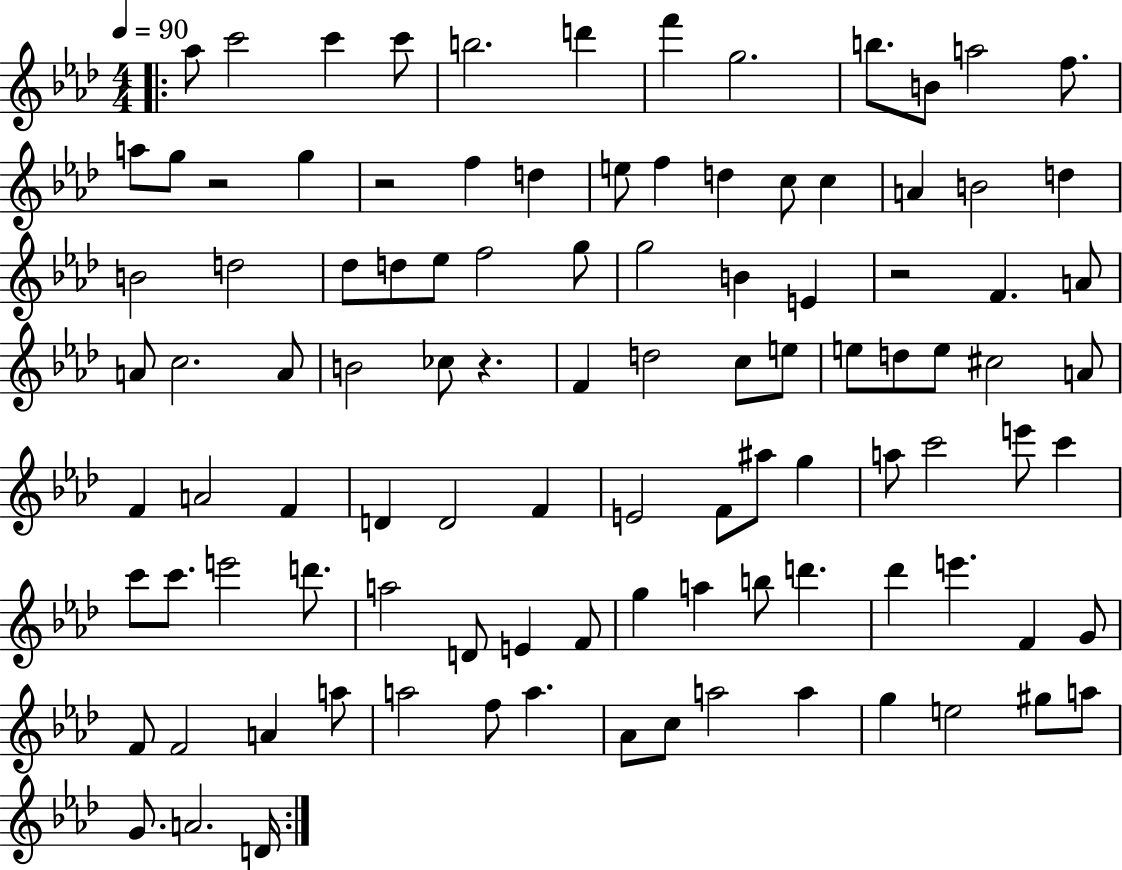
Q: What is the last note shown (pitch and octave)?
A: D4